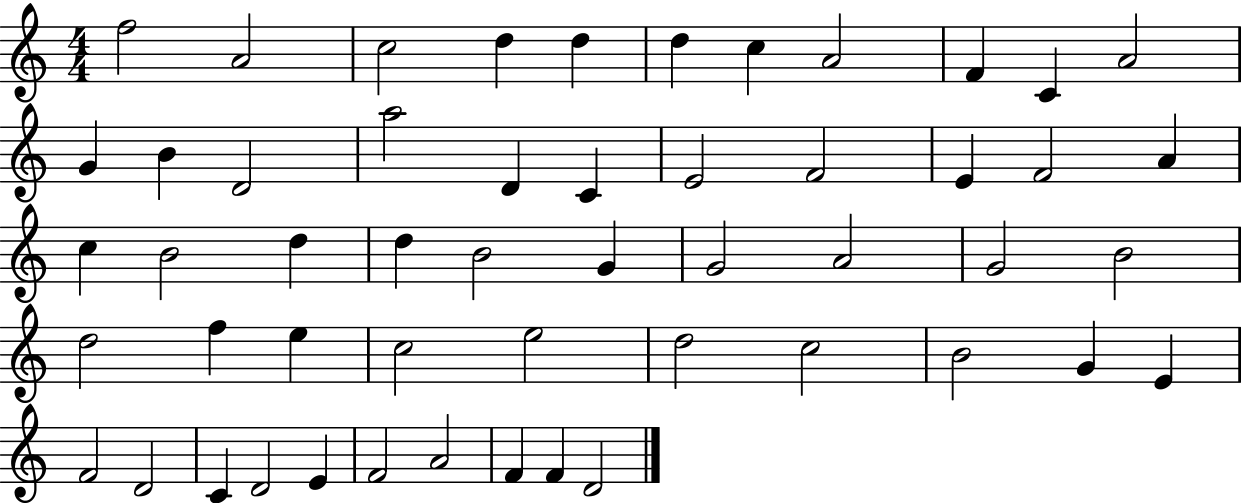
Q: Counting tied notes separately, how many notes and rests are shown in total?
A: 52